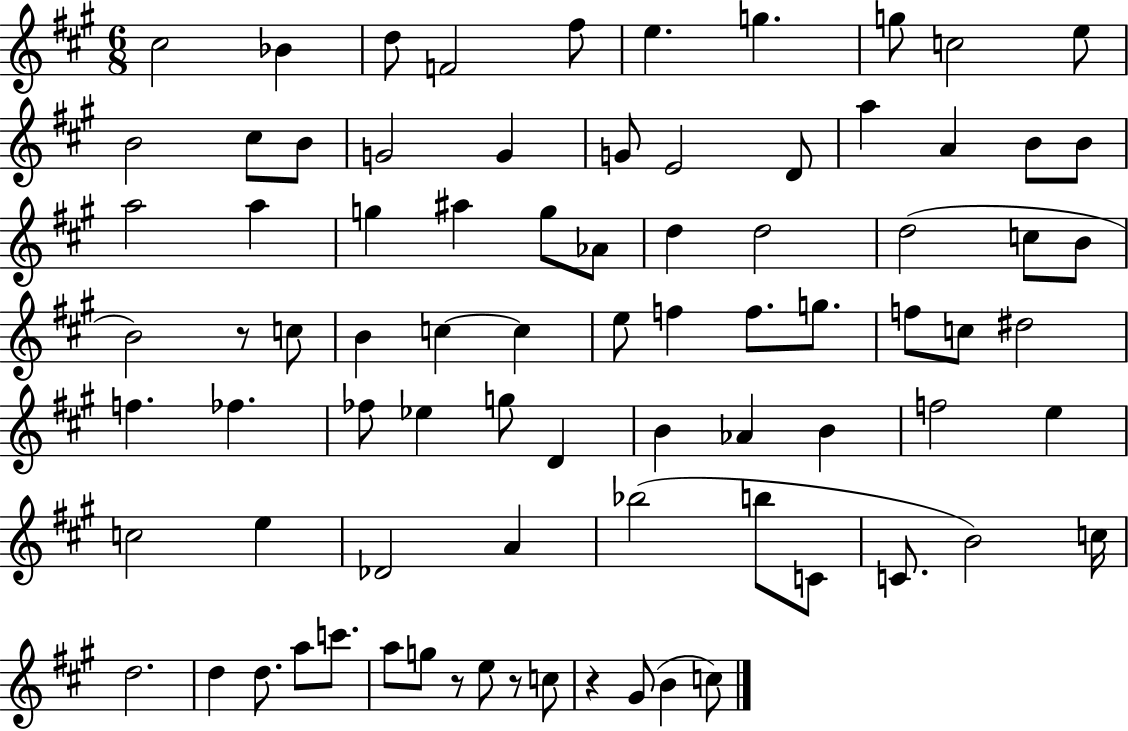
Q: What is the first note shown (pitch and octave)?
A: C#5